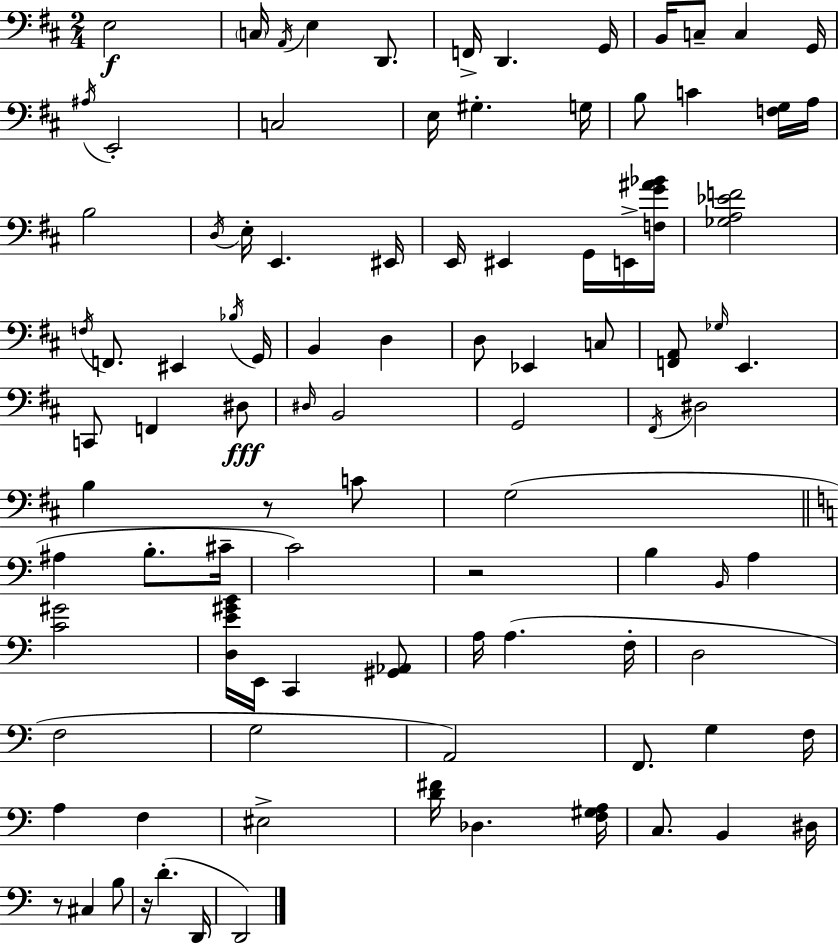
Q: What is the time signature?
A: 2/4